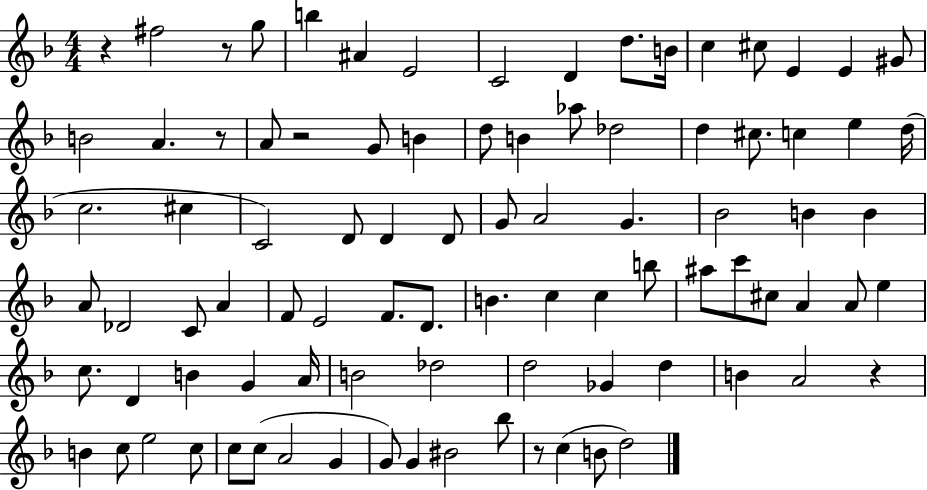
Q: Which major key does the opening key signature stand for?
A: F major